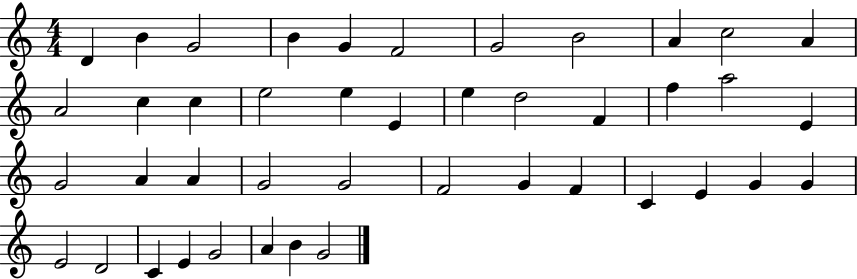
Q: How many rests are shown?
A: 0